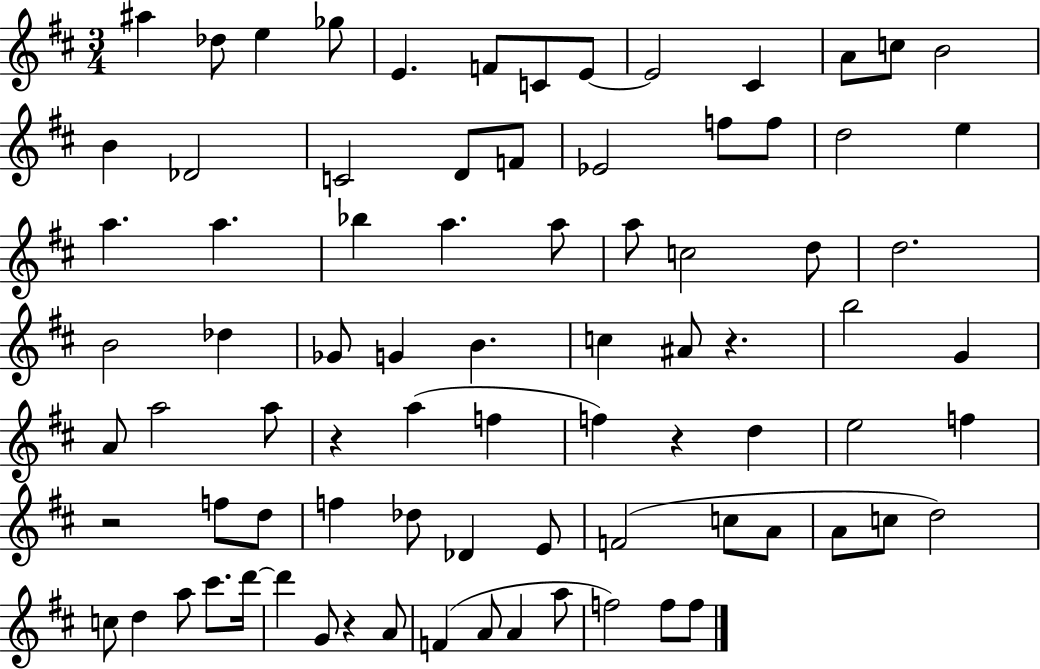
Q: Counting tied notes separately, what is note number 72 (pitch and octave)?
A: A4